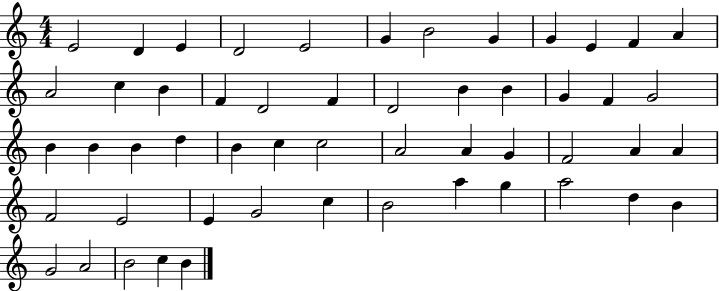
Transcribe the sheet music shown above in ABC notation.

X:1
T:
M:4/4
L:1/8
K:C
E4 D2 E2 | D4 E4 | G2 B4 G2 | G2 E2 F2 A2 |
A4 c2 B2 | F2 D4 F2 | D4 B2 B2 | G2 F2 G4 |
B2 B2 B2 d2 | B2 c2 c4 | A4 A2 G2 | F4 A2 A2 |
F4 E4 | E2 G4 c2 | B4 a2 g2 | a4 d2 B2 |
G4 A4 | B4 c2 B2 |]